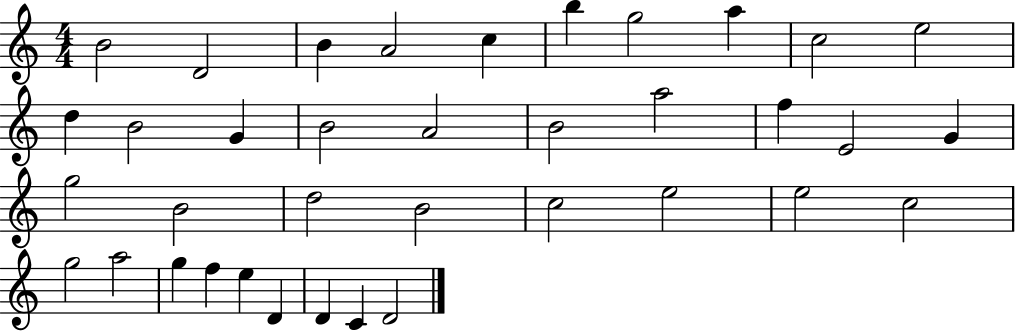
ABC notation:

X:1
T:
M:4/4
L:1/8
K:C
B4 D4 | B2 A4 c2 | b2 g4 a2 | c4 e4 |
d2 B4 G2 | B4 A4 | B4 a4 | f2 E4 G2 |
g4 B4 | d4 B4 | c4 e4 | e4 c4 |
g4 a4 | g2 f2 e2 D2 | D2 C2 D4 |]